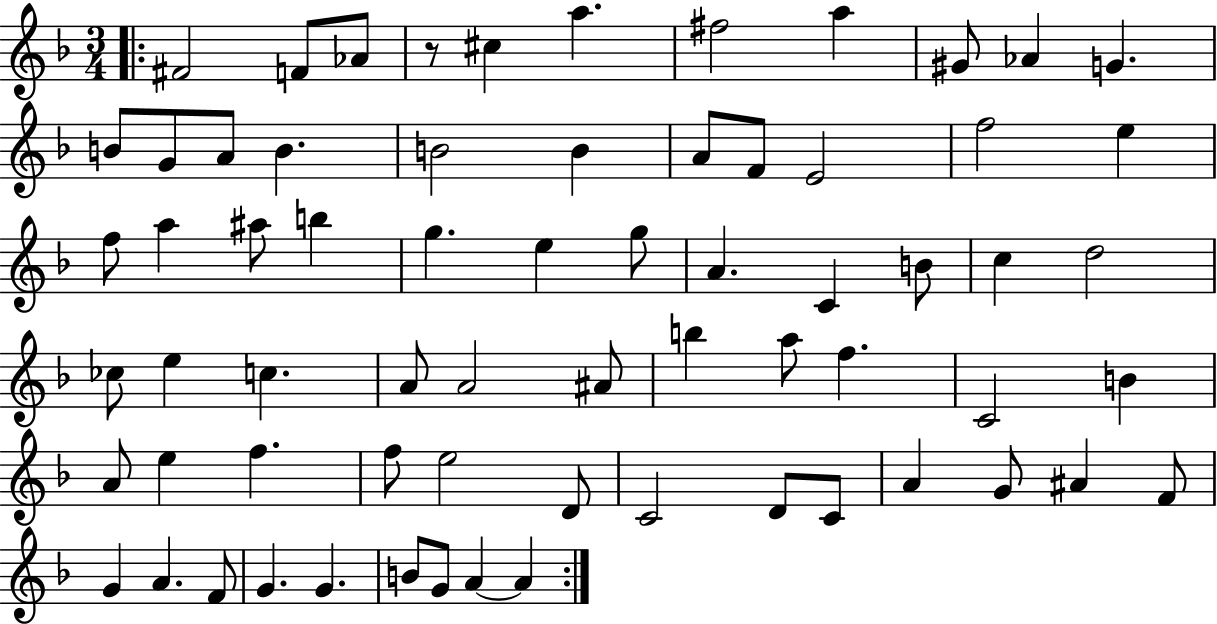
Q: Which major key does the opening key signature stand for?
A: F major